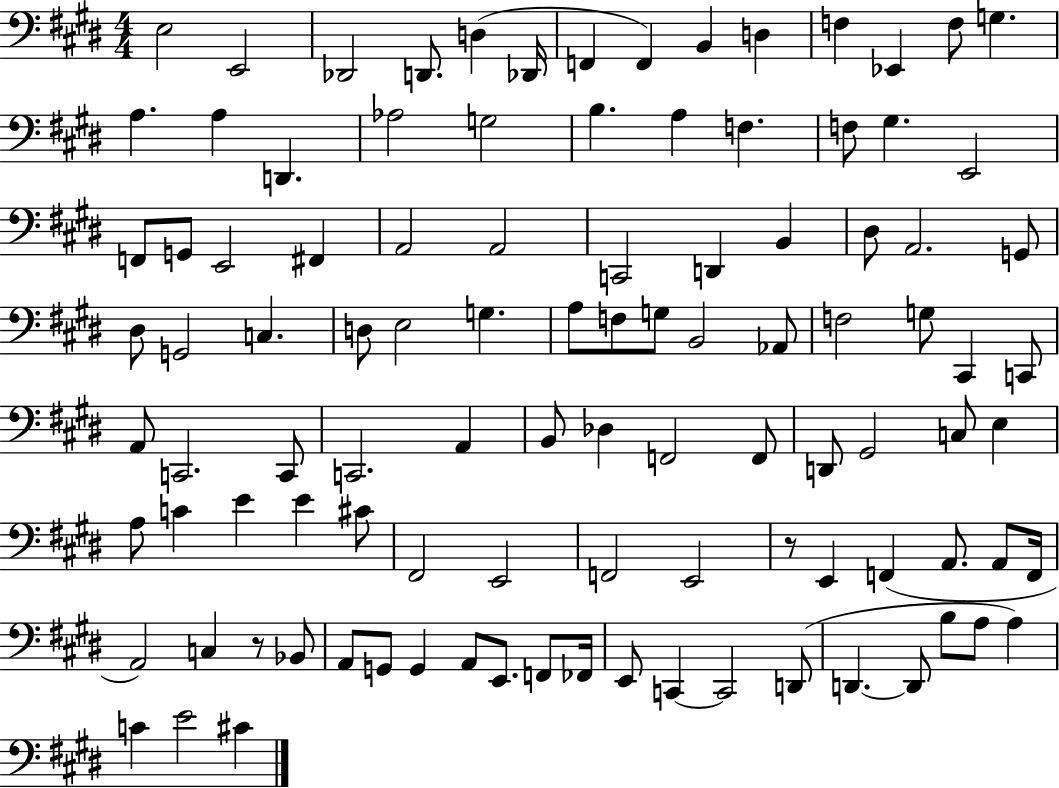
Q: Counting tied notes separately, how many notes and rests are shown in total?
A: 103